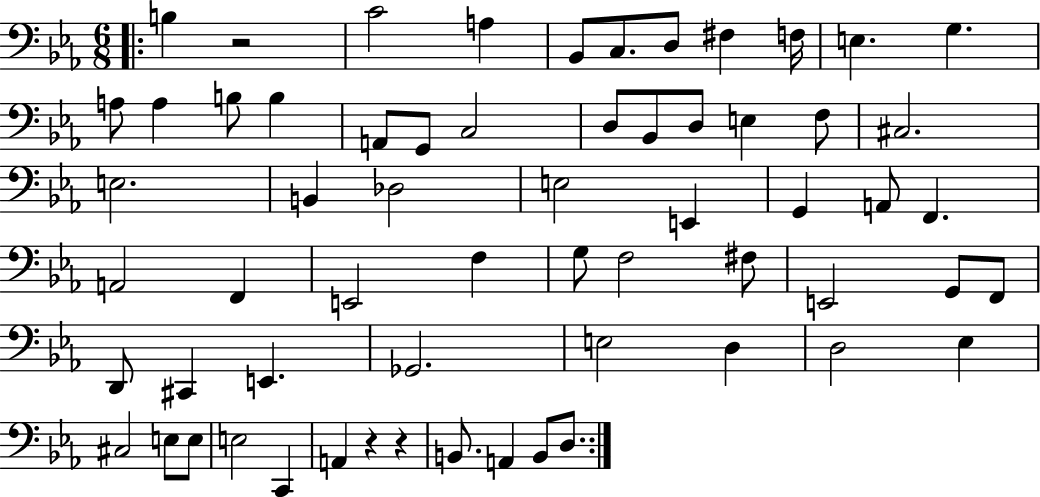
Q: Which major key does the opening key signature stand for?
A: Eb major